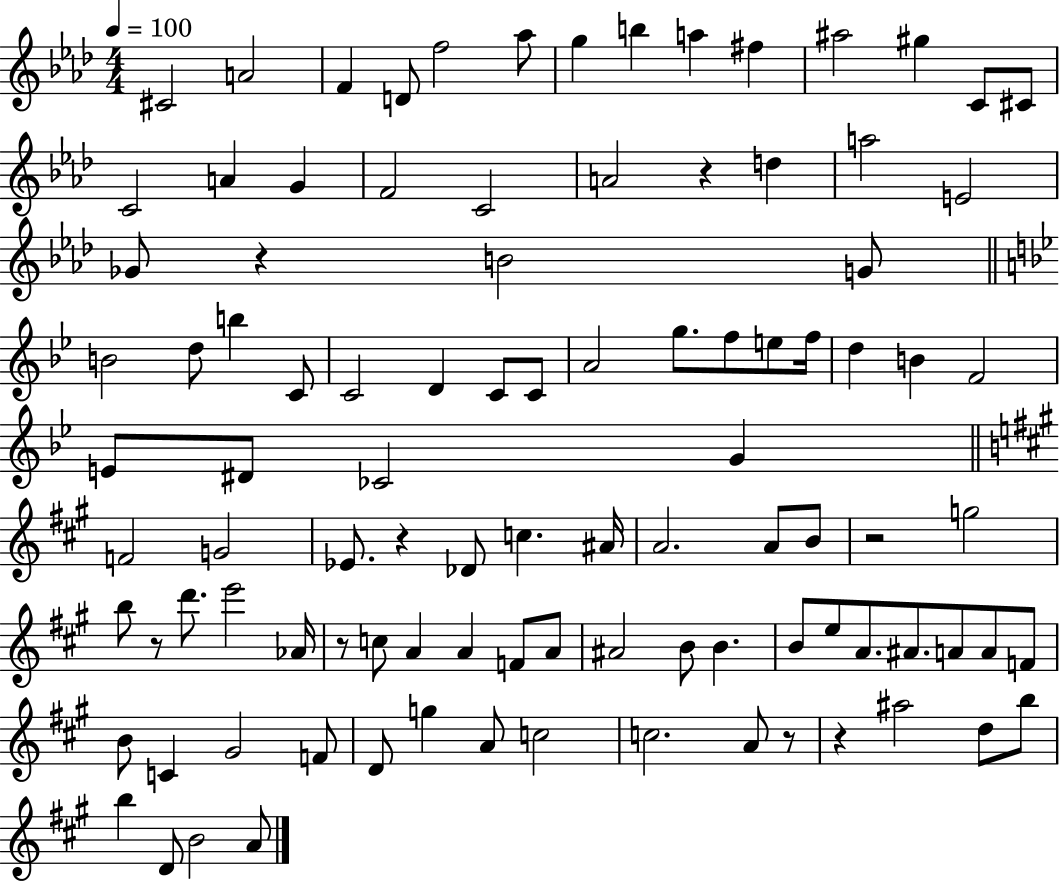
{
  \clef treble
  \numericTimeSignature
  \time 4/4
  \key aes \major
  \tempo 4 = 100
  cis'2 a'2 | f'4 d'8 f''2 aes''8 | g''4 b''4 a''4 fis''4 | ais''2 gis''4 c'8 cis'8 | \break c'2 a'4 g'4 | f'2 c'2 | a'2 r4 d''4 | a''2 e'2 | \break ges'8 r4 b'2 g'8 | \bar "||" \break \key bes \major b'2 d''8 b''4 c'8 | c'2 d'4 c'8 c'8 | a'2 g''8. f''8 e''8 f''16 | d''4 b'4 f'2 | \break e'8 dis'8 ces'2 g'4 | \bar "||" \break \key a \major f'2 g'2 | ees'8. r4 des'8 c''4. ais'16 | a'2. a'8 b'8 | r2 g''2 | \break b''8 r8 d'''8. e'''2 aes'16 | r8 c''8 a'4 a'4 f'8 a'8 | ais'2 b'8 b'4. | b'8 e''8 a'8. ais'8. a'8 a'8 f'8 | \break b'8 c'4 gis'2 f'8 | d'8 g''4 a'8 c''2 | c''2. a'8 r8 | r4 ais''2 d''8 b''8 | \break b''4 d'8 b'2 a'8 | \bar "|."
}